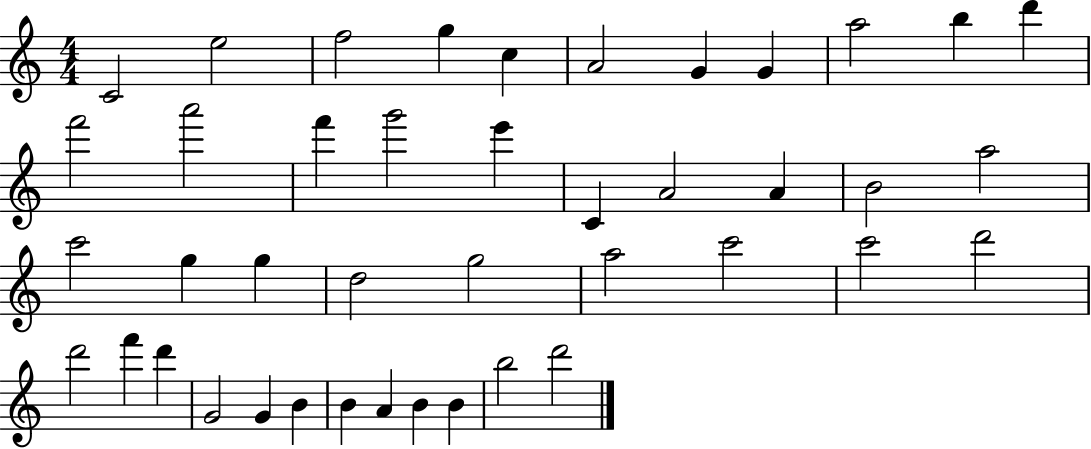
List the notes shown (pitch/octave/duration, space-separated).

C4/h E5/h F5/h G5/q C5/q A4/h G4/q G4/q A5/h B5/q D6/q F6/h A6/h F6/q G6/h E6/q C4/q A4/h A4/q B4/h A5/h C6/h G5/q G5/q D5/h G5/h A5/h C6/h C6/h D6/h D6/h F6/q D6/q G4/h G4/q B4/q B4/q A4/q B4/q B4/q B5/h D6/h